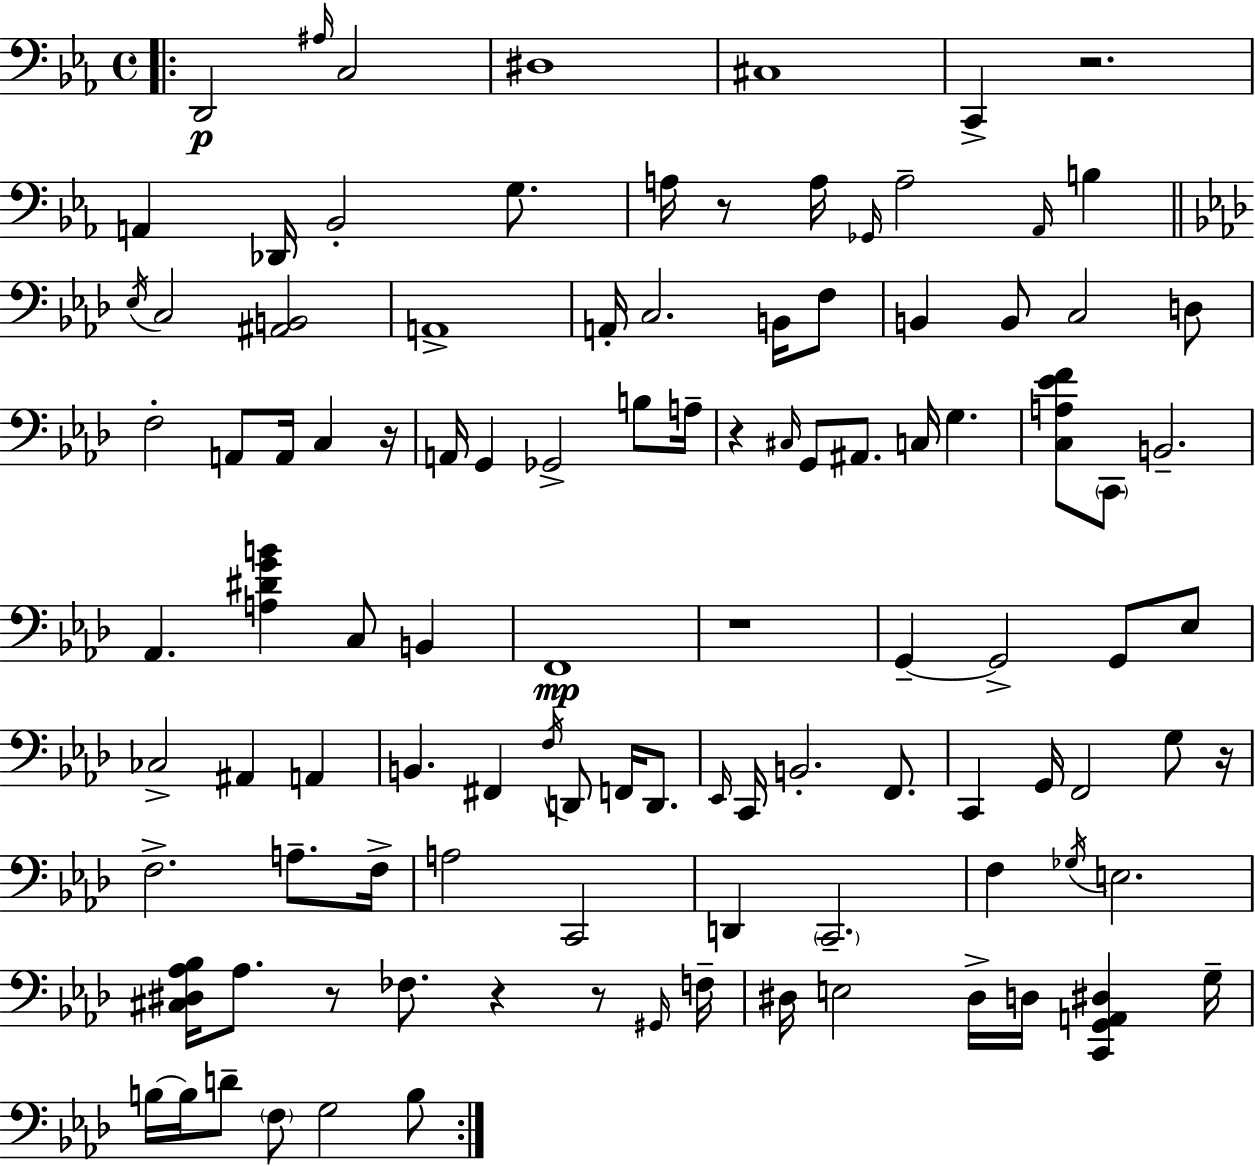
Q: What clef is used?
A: bass